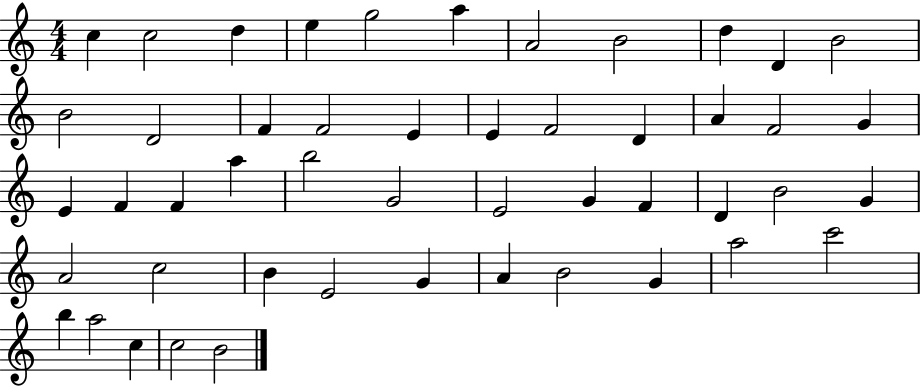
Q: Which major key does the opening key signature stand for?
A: C major